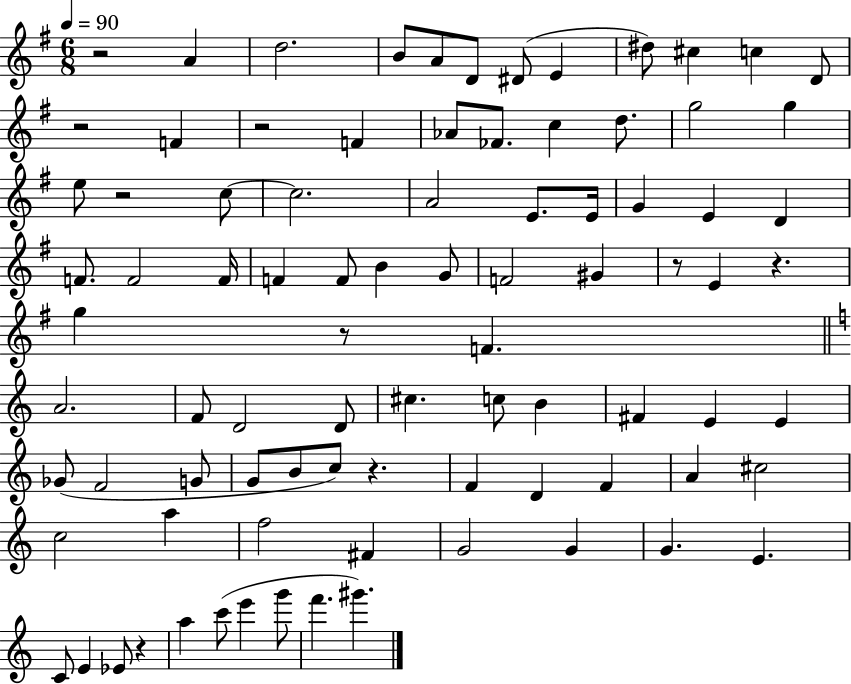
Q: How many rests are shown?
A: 9